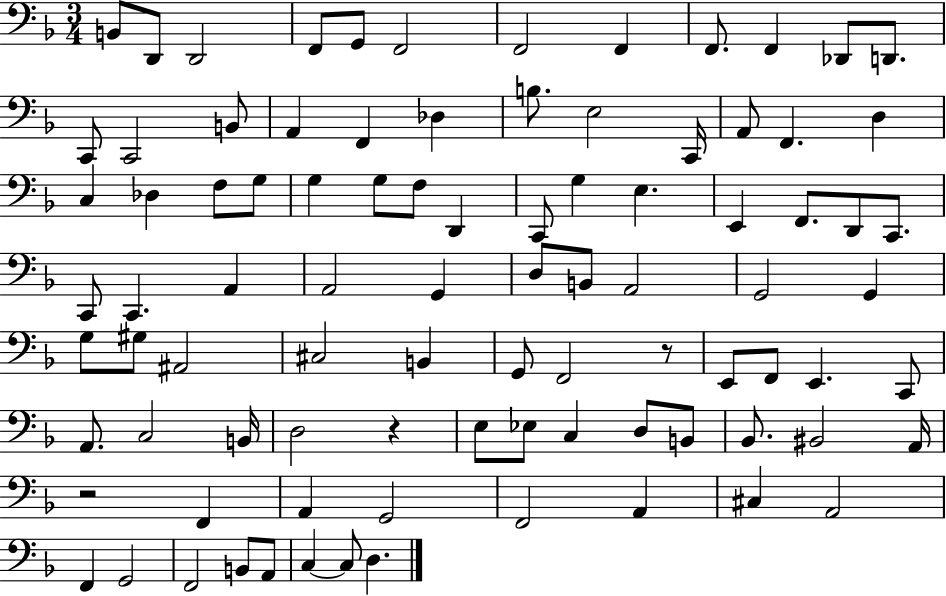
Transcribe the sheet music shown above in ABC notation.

X:1
T:
M:3/4
L:1/8
K:F clef=bass
=B,, D,, D,,4 | F,, G,, F,,4 | F,,4 F,,2 | F,,3/2 F,,2 _D,, =D,,3/2 |
C,, C,,4 =B,, | A,,2 F,,2 _D,2 | =B,3/2 E,4 C,,/2 | A,, F,,3 D,2 |
C,2 _D,2 F, G, | G,2 G, F, D,,2 | C,, G,2 E,3 | E,,2 F,,3/2 D,, C,,3/2 |
C,, C,,3 A,,2 | A,,4 G,,2 | D, =B,, A,,4 | G,,4 G,,2 |
G, ^G, ^A,,4 | ^C,4 =B,,2 | G,, F,,4 z | E,, F,, E,,3 C,, |
A,,3/2 C,4 =B,,/2 | D,4 z2 | E, _E, C,2 D, =B,, | B,,3/2 ^B,,4 A,,/2 |
z4 F,,2 | A,,2 G,,4 | F,,4 A,,2 | ^C,2 A,,4 |
F,,2 G,,4 | F,,4 =B,, A,, | C,2- C, D,3 |]